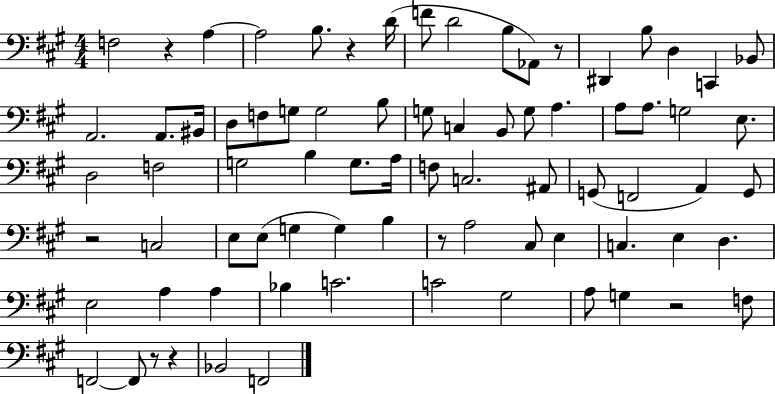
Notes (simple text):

F3/h R/q A3/q A3/h B3/e. R/q D4/s F4/e D4/h B3/e Ab2/e R/e D#2/q B3/e D3/q C2/q Bb2/e A2/h. A2/e. B#2/s D3/e F3/e G3/e G3/h B3/e G3/e C3/q B2/e G3/e A3/q. A3/e A3/e. G3/h E3/e. D3/h F3/h G3/h B3/q G3/e. A3/s F3/e C3/h. A#2/e G2/e F2/h A2/q G2/e R/h C3/h E3/e E3/e G3/q G3/q B3/q R/e A3/h C#3/e E3/q C3/q. E3/q D3/q. E3/h A3/q A3/q Bb3/q C4/h. C4/h G#3/h A3/e G3/q R/h F3/e F2/h F2/e R/e R/q Bb2/h F2/h